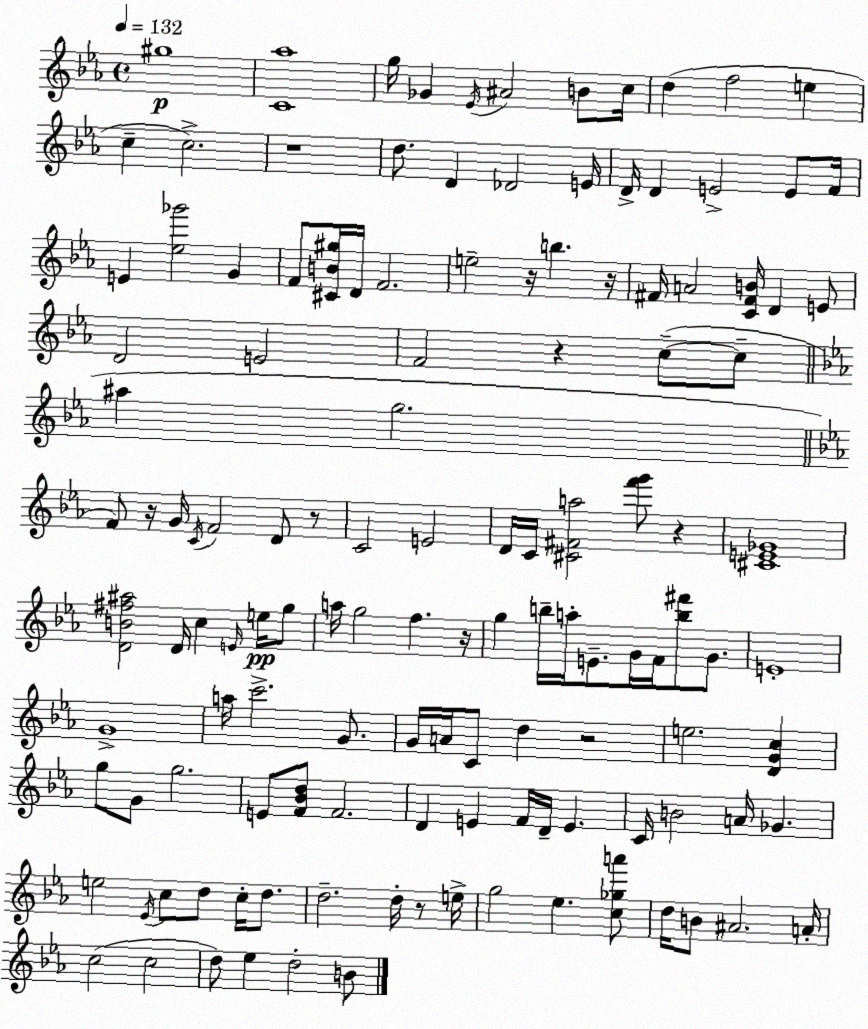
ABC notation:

X:1
T:
M:C
L:1/8
Q:1/4=132
K:Cm
!p!^g8 | [Ca]8 | g/2 _G2 {/E/2} ^A4 =B c/2 | (d2 f4 =e2 |
!tenuto!c2 !accent!c6) | z8 | d3/2 D2 _D4 =E/2 | !accent!D/2 D2 !accent!=E4 =E F/2 |
=E2 [_e_g']4 =G2 | F [^C=B^g]/2 D/2 F6 | !tenuto!=e4 z/2 =b3 z/2 | ^F/2 =A4 [C^F=B]/2 D2 =E |
D4 =E4 | F4 z2 (!tenuto!c- !tenuto!c ||
K:Eb
^a2 g6 ||
K:Cm
F) z/2 G/2 {/C/2} F4 D z | C4 =E4 | D/2 C/2 [^C^F=a]4 [=f'g'] z2 | [^C=E_G]8 |
[D=B^f^a]4 D/2 c2 {=E/2} !pp!=e/2 g | =a/2 g4 f3 z/2 | g2 !tenuto!=b/2 .=a/2 !tenuto!=E3/2 G/2 F/2 [=b^f'] G3/2 | .=E8 |
!accent!G8 | =a/2 !accent!c'6 G3/2 | G/2 =A/2 C d2 z4 | =e6 [DGc]2 |
g G g6 | =E [FBd] F6 | D2 =E2 F/2 !tenuto!D/2 =E3 | C/2 =B4 =A/2 _G3 |
=e4 {/_E/2} c d .c/2 d3/2 | !tenuto!d6 .d/2 z !accent!=e/2 | g4 e3 [c_g=a'] | d/2 =B ^A6 .=A/2 |
(c4 c4 | d) e2 .d4 =B |]